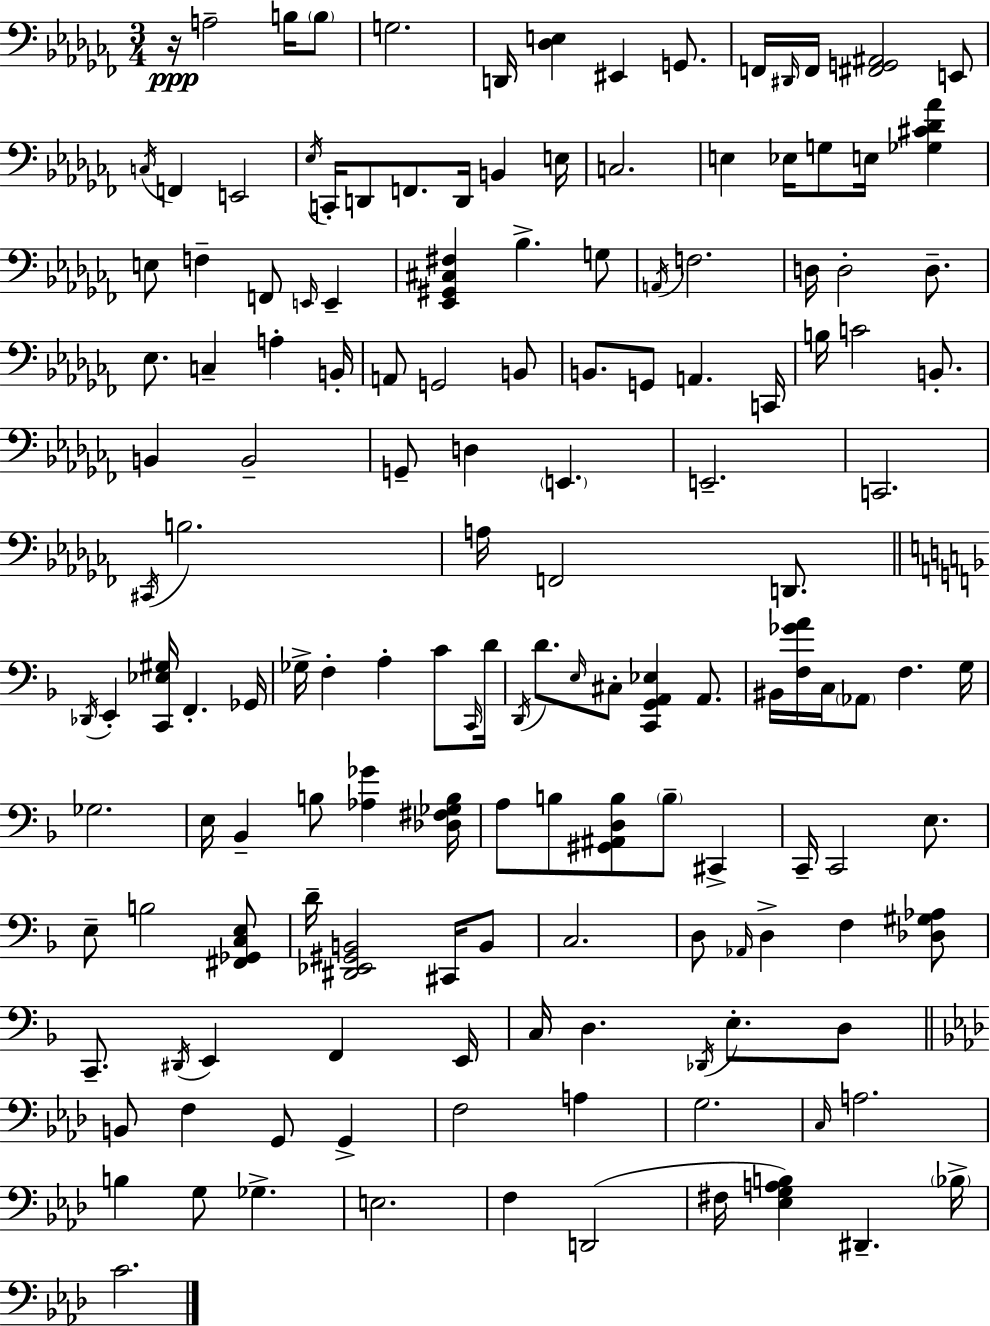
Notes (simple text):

R/s A3/h B3/s B3/e G3/h. D2/s [Db3,E3]/q E#2/q G2/e. F2/s {D#2/s} F2/s [F#2,G2,A#2]/h E2/e {C3/s} F2/q E2/h {Eb3/s} C2/s D2/e F2/e. D2/s B2/q E3/s C3/h. E3/q Eb3/s G3/e E3/s [Gb3,C#4,Db4,Ab4]/q E3/e F3/q F2/e {E2/s} E2/q [Eb2,G#2,C#3,F#3]/q Bb3/q. G3/e {A2/s} F3/h. D3/s D3/h D3/e. Eb3/e. C3/q A3/q B2/s A2/e G2/h B2/e B2/e. G2/e A2/q. C2/s B3/s C4/h B2/e. B2/q B2/h G2/e D3/q E2/q. E2/h. C2/h. {C#2/s} B3/h. A3/s F2/h D2/e. {Db2/s} E2/q [C2,Eb3,G#3]/s F2/q. Gb2/s Gb3/s F3/q A3/q C4/e {C2/s} D4/s {D2/s} D4/e. {E3/s} C#3/e [C2,G2,A2,Eb3]/q A2/e. B#2/s [F3,Gb4,A4]/s C3/s Ab2/e F3/q. G3/s Gb3/h. E3/s Bb2/q B3/e [Ab3,Gb4]/q [Db3,F#3,Gb3,B3]/s A3/e B3/e [G#2,A#2,D3,B3]/e B3/e C#2/q C2/s C2/h E3/e. E3/e B3/h [F#2,Gb2,C3,E3]/e D4/s [D#2,Eb2,G#2,B2]/h C#2/s B2/e C3/h. D3/e {Ab2/s} D3/q F3/q [Db3,G#3,Ab3]/e C2/e. {D#2/s} E2/q F2/q E2/s C3/s D3/q. {Db2/s} E3/e. D3/e B2/e F3/q G2/e G2/q F3/h A3/q G3/h. {C3/s} A3/h. B3/q G3/e Gb3/q. E3/h. F3/q D2/h F#3/s [Eb3,G3,A3,B3]/q D#2/q. Bb3/s C4/h.